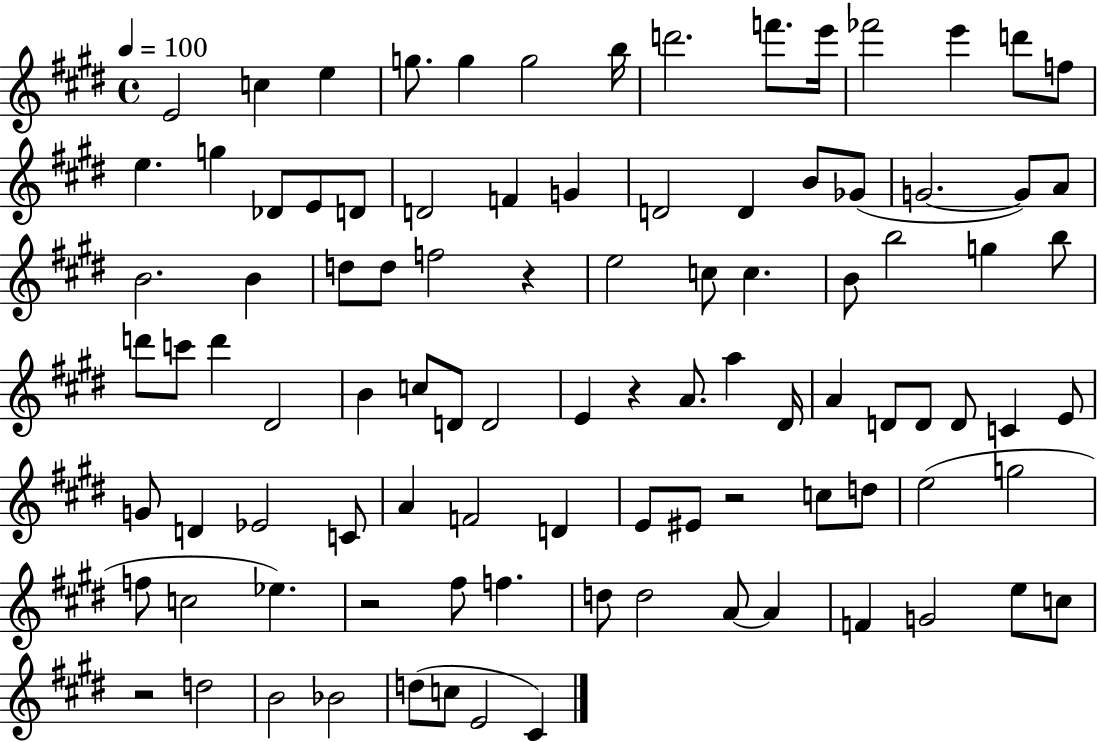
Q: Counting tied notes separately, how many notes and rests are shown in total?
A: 97